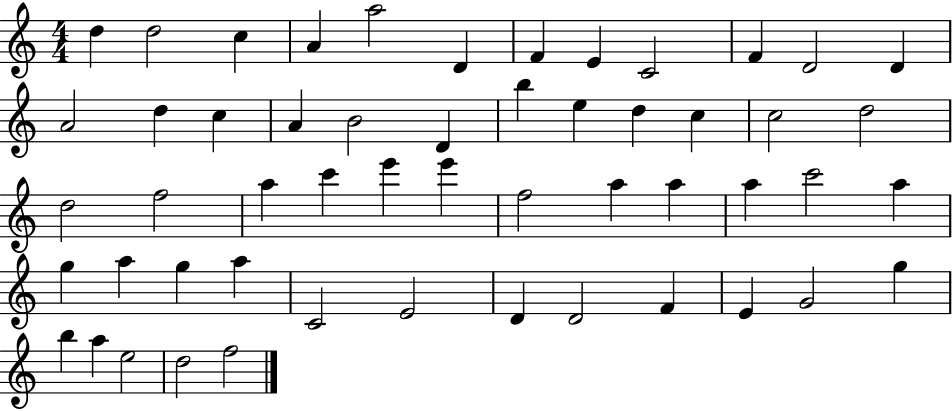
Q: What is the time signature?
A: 4/4